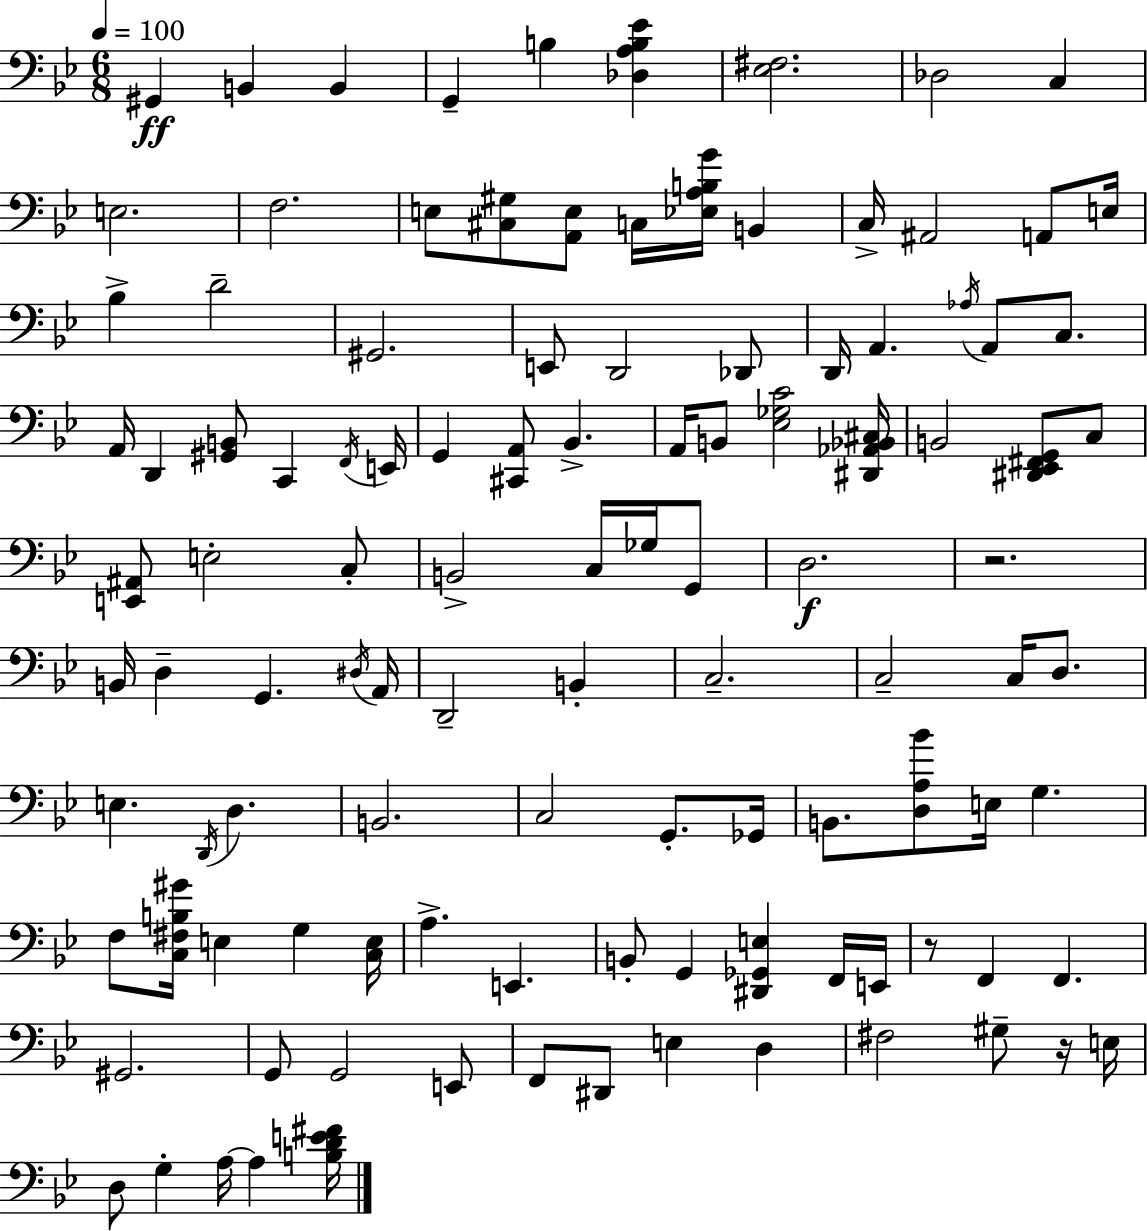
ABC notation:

X:1
T:
M:6/8
L:1/8
Q:1/4=100
K:Bb clef=bass
!ff!^G,,2 =B,,2 =B,,2 | !tenuto!G,,2 =B,2 [_D,A,=B,E]2 | [E,^F,]6 | _D,4 C,2 |
=E,6 | F,6 | =E, [^C,^G,] [A,,=E,] =C,/2 [_E,A,=B,=G]/2 =B,,2 | !accent!C,/2 ^A,,4 =A,, =E,/2 |
!accent!B,2 !tenuto!D4 | ^G,,6 | =E,, D,,4 _D,, | D,,/2 A,,3 {/_A,/2} =A,, C,3/2 |
A,,/2 D,,2 [^G,,=B,,] C,,2 {/F,,/2} =E,,/2 | G,,2 [^C,,A,,] !accent!B,,3 | A,,/2 =B,, [E,_G,C]4 [^D,,_A,,_B,,^C,]/2 | =B,,4 [^D,,E,,^F,,G,,] C, |
[=E,,^A,,] .=E,4 .C, | !accent!=B,,4 C,/2 _G,/2 =G,, | !f!D,6 | z6 |
=B,,/2 !tenuto!D,2 G,,3 {/^D,/2} A,,/2 | !tenuto!D,,4 .=B,,2 | !tenuto!C,6 | !tenuto!C,4 C,/2 D,3/2 |
=E,3 {/D,,/2} D,3 | =B,,6 | C,4 .G,,3/2 _G,,/2 | =B,,3/2 [D,A,_B] =E,/2 G,3 |
F, [C,^F,=B,^G]/2 =E,2 =G,2 [C,=E,]/2 | !accent!A,3 =E,,3 | .=B,, G,,2 [^D,,_G,,=E,]2 F,,/2 =E,,/2 | z F,,2 F,,3 |
^G,,6 | G,, G,,4 =E,, | F,, ^D,, =E,2 =D,2 | ^F,4 !tenuto!^G, z/2 =E,/2 |
D, .G,2 A,/2- A,2 [=B,D=E^F]/2 |]